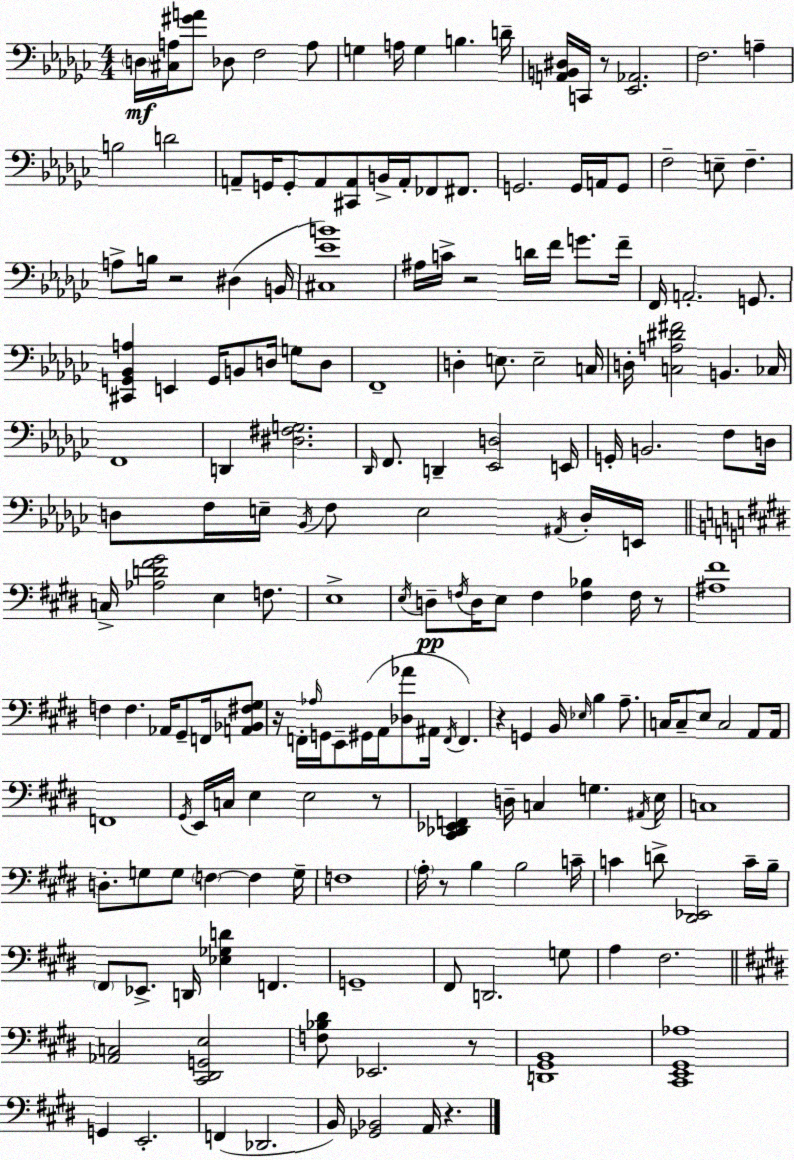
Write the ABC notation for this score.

X:1
T:
M:4/4
L:1/8
K:Ebm clef=bass
!mf!=D,/2 [^C,=A,]/2 [^G=A] _D, F,4 =A, | =G,2 =A,/2 =G,2 =B,3 !tenuto!=D/2 | [=A,,=B,,^D,]/2 =C,,/2 z [E,,_A,,]6 | F,6 !tenuto!=A,2 |
=B,4 =D4 | !tenuto!=A,, =G,,/2 .=G,, =A,, [^C,,=A,,] !accent!=B,,/2 .=A,,/2 _F,, ^F,,3/2 | =G,,6 =G,,/2 =A,,/2 =G,, | !tenuto!F,4 !tenuto!=E, !tenuto!F,3 |
!accent!=A, =B,/2 z4 (^D,2 =B,,/2 | [^C,E=B]8) | ^A,/2 !accent!=C/2 z4 =D/2 F/2 =G3/2 !tenuto!F/2 | F,,/2 .=A,,6 =G,,3/2 |
[^C,,=G,,B,,=A,]2 =E,,2 =G,,/2 =B,, =D,/2 =G, =D, | !tenuto!F,,8 | .=D,2 =E,3/2 !tenuto!=E,4 =C,/2 | .=D,/2 [=C,=A,^D^F]4 =B,,3 _C,/2 |
F,,8 | =D,,2 [^D,^F,=G,]6 | {D,,/2} F,,3/2 !tenuto!=D,,2 [E,,=D,]4 =E,,/2 | .=G,,/2 =B,,6 F, =D,/2 |
=D, F,/2 !tenuto!=E,/2 {/B,,/2} F, =E,4 {/^A,,/2} .=D,/2 =E,,/2 ||
K:E clef=bass
!accent!=C,/2 [_A,=DFG]4 E,2 =F,3/2 | !accent!E,8 | {/E,/2} !pp!!tenuto!=D, {/=F,/2} =D,/2 E, =F,2 [=F,_B,]2 =F,/2 z | [^A,F]8 |
=F,2 =F,3 _A,,/2 !tenuto!G,, =F,,/2 [=A,,_B,,^F,G,] | z/2 .=F,,/2 {_A,/2} =G,,/2 !tenuto!E,, (^G,,/2 =A,,/2 [_D,_A] ^A,,/2 {/=F,,/2} =F,,3) | z2 =G,,2 B,,/2 {_E,/2} B,2 !tenuto!A,3/2 | =C,/2 !tenuto!=C, E, =C,4 A,, A,,/2 |
=F,,8 | {/G,,/2} E,,/2 =C,/2 E,2 E,4 z | [C,,_D,,_E,,=F,,]2 !tenuto!=D,/2 =C,2 =G,3 {/^A,,/2} =E,/2 | =C,8 |
.=D,3/2 =G, =G, =F,2- =F,2 !tenuto!=G,/2 | =F,8 | .A,/2 z B,2 B,4 !tenuto!=C/2 | =C2 !accent!=D [^D,,_E,,]4 !tenuto!=C/2 !tenuto!B,/2 |
F,, !accent!_E,,3/2 =D,,/2 [_E,_G,=D]2 =F,,3 | !tenuto!=G,,8 | F,, =D,,6 =G, | A,2 F,6 ||
K:E clef=bass
[_A,,=C,]4 [^C,,D,,=G,,E,]4 | [=F,_B,D] _E,,6 z | [=D,,G,,B,,]8 | [C,,E,,G,,_A,]8 |
=G,,2 .E,,6 | (=F,,2 _D,,6 | B,,/2) [_G,,_B,,]4 A,,/2 z3 |]